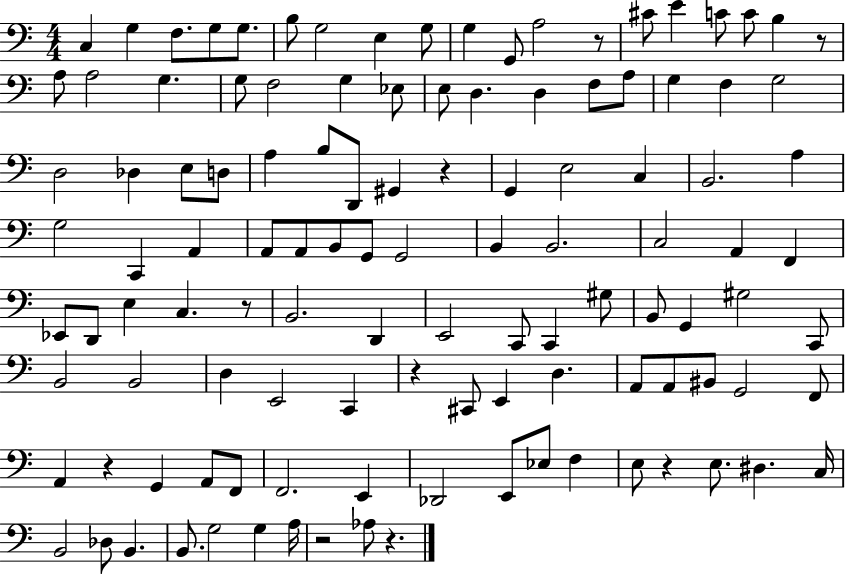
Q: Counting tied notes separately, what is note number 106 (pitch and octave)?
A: A3